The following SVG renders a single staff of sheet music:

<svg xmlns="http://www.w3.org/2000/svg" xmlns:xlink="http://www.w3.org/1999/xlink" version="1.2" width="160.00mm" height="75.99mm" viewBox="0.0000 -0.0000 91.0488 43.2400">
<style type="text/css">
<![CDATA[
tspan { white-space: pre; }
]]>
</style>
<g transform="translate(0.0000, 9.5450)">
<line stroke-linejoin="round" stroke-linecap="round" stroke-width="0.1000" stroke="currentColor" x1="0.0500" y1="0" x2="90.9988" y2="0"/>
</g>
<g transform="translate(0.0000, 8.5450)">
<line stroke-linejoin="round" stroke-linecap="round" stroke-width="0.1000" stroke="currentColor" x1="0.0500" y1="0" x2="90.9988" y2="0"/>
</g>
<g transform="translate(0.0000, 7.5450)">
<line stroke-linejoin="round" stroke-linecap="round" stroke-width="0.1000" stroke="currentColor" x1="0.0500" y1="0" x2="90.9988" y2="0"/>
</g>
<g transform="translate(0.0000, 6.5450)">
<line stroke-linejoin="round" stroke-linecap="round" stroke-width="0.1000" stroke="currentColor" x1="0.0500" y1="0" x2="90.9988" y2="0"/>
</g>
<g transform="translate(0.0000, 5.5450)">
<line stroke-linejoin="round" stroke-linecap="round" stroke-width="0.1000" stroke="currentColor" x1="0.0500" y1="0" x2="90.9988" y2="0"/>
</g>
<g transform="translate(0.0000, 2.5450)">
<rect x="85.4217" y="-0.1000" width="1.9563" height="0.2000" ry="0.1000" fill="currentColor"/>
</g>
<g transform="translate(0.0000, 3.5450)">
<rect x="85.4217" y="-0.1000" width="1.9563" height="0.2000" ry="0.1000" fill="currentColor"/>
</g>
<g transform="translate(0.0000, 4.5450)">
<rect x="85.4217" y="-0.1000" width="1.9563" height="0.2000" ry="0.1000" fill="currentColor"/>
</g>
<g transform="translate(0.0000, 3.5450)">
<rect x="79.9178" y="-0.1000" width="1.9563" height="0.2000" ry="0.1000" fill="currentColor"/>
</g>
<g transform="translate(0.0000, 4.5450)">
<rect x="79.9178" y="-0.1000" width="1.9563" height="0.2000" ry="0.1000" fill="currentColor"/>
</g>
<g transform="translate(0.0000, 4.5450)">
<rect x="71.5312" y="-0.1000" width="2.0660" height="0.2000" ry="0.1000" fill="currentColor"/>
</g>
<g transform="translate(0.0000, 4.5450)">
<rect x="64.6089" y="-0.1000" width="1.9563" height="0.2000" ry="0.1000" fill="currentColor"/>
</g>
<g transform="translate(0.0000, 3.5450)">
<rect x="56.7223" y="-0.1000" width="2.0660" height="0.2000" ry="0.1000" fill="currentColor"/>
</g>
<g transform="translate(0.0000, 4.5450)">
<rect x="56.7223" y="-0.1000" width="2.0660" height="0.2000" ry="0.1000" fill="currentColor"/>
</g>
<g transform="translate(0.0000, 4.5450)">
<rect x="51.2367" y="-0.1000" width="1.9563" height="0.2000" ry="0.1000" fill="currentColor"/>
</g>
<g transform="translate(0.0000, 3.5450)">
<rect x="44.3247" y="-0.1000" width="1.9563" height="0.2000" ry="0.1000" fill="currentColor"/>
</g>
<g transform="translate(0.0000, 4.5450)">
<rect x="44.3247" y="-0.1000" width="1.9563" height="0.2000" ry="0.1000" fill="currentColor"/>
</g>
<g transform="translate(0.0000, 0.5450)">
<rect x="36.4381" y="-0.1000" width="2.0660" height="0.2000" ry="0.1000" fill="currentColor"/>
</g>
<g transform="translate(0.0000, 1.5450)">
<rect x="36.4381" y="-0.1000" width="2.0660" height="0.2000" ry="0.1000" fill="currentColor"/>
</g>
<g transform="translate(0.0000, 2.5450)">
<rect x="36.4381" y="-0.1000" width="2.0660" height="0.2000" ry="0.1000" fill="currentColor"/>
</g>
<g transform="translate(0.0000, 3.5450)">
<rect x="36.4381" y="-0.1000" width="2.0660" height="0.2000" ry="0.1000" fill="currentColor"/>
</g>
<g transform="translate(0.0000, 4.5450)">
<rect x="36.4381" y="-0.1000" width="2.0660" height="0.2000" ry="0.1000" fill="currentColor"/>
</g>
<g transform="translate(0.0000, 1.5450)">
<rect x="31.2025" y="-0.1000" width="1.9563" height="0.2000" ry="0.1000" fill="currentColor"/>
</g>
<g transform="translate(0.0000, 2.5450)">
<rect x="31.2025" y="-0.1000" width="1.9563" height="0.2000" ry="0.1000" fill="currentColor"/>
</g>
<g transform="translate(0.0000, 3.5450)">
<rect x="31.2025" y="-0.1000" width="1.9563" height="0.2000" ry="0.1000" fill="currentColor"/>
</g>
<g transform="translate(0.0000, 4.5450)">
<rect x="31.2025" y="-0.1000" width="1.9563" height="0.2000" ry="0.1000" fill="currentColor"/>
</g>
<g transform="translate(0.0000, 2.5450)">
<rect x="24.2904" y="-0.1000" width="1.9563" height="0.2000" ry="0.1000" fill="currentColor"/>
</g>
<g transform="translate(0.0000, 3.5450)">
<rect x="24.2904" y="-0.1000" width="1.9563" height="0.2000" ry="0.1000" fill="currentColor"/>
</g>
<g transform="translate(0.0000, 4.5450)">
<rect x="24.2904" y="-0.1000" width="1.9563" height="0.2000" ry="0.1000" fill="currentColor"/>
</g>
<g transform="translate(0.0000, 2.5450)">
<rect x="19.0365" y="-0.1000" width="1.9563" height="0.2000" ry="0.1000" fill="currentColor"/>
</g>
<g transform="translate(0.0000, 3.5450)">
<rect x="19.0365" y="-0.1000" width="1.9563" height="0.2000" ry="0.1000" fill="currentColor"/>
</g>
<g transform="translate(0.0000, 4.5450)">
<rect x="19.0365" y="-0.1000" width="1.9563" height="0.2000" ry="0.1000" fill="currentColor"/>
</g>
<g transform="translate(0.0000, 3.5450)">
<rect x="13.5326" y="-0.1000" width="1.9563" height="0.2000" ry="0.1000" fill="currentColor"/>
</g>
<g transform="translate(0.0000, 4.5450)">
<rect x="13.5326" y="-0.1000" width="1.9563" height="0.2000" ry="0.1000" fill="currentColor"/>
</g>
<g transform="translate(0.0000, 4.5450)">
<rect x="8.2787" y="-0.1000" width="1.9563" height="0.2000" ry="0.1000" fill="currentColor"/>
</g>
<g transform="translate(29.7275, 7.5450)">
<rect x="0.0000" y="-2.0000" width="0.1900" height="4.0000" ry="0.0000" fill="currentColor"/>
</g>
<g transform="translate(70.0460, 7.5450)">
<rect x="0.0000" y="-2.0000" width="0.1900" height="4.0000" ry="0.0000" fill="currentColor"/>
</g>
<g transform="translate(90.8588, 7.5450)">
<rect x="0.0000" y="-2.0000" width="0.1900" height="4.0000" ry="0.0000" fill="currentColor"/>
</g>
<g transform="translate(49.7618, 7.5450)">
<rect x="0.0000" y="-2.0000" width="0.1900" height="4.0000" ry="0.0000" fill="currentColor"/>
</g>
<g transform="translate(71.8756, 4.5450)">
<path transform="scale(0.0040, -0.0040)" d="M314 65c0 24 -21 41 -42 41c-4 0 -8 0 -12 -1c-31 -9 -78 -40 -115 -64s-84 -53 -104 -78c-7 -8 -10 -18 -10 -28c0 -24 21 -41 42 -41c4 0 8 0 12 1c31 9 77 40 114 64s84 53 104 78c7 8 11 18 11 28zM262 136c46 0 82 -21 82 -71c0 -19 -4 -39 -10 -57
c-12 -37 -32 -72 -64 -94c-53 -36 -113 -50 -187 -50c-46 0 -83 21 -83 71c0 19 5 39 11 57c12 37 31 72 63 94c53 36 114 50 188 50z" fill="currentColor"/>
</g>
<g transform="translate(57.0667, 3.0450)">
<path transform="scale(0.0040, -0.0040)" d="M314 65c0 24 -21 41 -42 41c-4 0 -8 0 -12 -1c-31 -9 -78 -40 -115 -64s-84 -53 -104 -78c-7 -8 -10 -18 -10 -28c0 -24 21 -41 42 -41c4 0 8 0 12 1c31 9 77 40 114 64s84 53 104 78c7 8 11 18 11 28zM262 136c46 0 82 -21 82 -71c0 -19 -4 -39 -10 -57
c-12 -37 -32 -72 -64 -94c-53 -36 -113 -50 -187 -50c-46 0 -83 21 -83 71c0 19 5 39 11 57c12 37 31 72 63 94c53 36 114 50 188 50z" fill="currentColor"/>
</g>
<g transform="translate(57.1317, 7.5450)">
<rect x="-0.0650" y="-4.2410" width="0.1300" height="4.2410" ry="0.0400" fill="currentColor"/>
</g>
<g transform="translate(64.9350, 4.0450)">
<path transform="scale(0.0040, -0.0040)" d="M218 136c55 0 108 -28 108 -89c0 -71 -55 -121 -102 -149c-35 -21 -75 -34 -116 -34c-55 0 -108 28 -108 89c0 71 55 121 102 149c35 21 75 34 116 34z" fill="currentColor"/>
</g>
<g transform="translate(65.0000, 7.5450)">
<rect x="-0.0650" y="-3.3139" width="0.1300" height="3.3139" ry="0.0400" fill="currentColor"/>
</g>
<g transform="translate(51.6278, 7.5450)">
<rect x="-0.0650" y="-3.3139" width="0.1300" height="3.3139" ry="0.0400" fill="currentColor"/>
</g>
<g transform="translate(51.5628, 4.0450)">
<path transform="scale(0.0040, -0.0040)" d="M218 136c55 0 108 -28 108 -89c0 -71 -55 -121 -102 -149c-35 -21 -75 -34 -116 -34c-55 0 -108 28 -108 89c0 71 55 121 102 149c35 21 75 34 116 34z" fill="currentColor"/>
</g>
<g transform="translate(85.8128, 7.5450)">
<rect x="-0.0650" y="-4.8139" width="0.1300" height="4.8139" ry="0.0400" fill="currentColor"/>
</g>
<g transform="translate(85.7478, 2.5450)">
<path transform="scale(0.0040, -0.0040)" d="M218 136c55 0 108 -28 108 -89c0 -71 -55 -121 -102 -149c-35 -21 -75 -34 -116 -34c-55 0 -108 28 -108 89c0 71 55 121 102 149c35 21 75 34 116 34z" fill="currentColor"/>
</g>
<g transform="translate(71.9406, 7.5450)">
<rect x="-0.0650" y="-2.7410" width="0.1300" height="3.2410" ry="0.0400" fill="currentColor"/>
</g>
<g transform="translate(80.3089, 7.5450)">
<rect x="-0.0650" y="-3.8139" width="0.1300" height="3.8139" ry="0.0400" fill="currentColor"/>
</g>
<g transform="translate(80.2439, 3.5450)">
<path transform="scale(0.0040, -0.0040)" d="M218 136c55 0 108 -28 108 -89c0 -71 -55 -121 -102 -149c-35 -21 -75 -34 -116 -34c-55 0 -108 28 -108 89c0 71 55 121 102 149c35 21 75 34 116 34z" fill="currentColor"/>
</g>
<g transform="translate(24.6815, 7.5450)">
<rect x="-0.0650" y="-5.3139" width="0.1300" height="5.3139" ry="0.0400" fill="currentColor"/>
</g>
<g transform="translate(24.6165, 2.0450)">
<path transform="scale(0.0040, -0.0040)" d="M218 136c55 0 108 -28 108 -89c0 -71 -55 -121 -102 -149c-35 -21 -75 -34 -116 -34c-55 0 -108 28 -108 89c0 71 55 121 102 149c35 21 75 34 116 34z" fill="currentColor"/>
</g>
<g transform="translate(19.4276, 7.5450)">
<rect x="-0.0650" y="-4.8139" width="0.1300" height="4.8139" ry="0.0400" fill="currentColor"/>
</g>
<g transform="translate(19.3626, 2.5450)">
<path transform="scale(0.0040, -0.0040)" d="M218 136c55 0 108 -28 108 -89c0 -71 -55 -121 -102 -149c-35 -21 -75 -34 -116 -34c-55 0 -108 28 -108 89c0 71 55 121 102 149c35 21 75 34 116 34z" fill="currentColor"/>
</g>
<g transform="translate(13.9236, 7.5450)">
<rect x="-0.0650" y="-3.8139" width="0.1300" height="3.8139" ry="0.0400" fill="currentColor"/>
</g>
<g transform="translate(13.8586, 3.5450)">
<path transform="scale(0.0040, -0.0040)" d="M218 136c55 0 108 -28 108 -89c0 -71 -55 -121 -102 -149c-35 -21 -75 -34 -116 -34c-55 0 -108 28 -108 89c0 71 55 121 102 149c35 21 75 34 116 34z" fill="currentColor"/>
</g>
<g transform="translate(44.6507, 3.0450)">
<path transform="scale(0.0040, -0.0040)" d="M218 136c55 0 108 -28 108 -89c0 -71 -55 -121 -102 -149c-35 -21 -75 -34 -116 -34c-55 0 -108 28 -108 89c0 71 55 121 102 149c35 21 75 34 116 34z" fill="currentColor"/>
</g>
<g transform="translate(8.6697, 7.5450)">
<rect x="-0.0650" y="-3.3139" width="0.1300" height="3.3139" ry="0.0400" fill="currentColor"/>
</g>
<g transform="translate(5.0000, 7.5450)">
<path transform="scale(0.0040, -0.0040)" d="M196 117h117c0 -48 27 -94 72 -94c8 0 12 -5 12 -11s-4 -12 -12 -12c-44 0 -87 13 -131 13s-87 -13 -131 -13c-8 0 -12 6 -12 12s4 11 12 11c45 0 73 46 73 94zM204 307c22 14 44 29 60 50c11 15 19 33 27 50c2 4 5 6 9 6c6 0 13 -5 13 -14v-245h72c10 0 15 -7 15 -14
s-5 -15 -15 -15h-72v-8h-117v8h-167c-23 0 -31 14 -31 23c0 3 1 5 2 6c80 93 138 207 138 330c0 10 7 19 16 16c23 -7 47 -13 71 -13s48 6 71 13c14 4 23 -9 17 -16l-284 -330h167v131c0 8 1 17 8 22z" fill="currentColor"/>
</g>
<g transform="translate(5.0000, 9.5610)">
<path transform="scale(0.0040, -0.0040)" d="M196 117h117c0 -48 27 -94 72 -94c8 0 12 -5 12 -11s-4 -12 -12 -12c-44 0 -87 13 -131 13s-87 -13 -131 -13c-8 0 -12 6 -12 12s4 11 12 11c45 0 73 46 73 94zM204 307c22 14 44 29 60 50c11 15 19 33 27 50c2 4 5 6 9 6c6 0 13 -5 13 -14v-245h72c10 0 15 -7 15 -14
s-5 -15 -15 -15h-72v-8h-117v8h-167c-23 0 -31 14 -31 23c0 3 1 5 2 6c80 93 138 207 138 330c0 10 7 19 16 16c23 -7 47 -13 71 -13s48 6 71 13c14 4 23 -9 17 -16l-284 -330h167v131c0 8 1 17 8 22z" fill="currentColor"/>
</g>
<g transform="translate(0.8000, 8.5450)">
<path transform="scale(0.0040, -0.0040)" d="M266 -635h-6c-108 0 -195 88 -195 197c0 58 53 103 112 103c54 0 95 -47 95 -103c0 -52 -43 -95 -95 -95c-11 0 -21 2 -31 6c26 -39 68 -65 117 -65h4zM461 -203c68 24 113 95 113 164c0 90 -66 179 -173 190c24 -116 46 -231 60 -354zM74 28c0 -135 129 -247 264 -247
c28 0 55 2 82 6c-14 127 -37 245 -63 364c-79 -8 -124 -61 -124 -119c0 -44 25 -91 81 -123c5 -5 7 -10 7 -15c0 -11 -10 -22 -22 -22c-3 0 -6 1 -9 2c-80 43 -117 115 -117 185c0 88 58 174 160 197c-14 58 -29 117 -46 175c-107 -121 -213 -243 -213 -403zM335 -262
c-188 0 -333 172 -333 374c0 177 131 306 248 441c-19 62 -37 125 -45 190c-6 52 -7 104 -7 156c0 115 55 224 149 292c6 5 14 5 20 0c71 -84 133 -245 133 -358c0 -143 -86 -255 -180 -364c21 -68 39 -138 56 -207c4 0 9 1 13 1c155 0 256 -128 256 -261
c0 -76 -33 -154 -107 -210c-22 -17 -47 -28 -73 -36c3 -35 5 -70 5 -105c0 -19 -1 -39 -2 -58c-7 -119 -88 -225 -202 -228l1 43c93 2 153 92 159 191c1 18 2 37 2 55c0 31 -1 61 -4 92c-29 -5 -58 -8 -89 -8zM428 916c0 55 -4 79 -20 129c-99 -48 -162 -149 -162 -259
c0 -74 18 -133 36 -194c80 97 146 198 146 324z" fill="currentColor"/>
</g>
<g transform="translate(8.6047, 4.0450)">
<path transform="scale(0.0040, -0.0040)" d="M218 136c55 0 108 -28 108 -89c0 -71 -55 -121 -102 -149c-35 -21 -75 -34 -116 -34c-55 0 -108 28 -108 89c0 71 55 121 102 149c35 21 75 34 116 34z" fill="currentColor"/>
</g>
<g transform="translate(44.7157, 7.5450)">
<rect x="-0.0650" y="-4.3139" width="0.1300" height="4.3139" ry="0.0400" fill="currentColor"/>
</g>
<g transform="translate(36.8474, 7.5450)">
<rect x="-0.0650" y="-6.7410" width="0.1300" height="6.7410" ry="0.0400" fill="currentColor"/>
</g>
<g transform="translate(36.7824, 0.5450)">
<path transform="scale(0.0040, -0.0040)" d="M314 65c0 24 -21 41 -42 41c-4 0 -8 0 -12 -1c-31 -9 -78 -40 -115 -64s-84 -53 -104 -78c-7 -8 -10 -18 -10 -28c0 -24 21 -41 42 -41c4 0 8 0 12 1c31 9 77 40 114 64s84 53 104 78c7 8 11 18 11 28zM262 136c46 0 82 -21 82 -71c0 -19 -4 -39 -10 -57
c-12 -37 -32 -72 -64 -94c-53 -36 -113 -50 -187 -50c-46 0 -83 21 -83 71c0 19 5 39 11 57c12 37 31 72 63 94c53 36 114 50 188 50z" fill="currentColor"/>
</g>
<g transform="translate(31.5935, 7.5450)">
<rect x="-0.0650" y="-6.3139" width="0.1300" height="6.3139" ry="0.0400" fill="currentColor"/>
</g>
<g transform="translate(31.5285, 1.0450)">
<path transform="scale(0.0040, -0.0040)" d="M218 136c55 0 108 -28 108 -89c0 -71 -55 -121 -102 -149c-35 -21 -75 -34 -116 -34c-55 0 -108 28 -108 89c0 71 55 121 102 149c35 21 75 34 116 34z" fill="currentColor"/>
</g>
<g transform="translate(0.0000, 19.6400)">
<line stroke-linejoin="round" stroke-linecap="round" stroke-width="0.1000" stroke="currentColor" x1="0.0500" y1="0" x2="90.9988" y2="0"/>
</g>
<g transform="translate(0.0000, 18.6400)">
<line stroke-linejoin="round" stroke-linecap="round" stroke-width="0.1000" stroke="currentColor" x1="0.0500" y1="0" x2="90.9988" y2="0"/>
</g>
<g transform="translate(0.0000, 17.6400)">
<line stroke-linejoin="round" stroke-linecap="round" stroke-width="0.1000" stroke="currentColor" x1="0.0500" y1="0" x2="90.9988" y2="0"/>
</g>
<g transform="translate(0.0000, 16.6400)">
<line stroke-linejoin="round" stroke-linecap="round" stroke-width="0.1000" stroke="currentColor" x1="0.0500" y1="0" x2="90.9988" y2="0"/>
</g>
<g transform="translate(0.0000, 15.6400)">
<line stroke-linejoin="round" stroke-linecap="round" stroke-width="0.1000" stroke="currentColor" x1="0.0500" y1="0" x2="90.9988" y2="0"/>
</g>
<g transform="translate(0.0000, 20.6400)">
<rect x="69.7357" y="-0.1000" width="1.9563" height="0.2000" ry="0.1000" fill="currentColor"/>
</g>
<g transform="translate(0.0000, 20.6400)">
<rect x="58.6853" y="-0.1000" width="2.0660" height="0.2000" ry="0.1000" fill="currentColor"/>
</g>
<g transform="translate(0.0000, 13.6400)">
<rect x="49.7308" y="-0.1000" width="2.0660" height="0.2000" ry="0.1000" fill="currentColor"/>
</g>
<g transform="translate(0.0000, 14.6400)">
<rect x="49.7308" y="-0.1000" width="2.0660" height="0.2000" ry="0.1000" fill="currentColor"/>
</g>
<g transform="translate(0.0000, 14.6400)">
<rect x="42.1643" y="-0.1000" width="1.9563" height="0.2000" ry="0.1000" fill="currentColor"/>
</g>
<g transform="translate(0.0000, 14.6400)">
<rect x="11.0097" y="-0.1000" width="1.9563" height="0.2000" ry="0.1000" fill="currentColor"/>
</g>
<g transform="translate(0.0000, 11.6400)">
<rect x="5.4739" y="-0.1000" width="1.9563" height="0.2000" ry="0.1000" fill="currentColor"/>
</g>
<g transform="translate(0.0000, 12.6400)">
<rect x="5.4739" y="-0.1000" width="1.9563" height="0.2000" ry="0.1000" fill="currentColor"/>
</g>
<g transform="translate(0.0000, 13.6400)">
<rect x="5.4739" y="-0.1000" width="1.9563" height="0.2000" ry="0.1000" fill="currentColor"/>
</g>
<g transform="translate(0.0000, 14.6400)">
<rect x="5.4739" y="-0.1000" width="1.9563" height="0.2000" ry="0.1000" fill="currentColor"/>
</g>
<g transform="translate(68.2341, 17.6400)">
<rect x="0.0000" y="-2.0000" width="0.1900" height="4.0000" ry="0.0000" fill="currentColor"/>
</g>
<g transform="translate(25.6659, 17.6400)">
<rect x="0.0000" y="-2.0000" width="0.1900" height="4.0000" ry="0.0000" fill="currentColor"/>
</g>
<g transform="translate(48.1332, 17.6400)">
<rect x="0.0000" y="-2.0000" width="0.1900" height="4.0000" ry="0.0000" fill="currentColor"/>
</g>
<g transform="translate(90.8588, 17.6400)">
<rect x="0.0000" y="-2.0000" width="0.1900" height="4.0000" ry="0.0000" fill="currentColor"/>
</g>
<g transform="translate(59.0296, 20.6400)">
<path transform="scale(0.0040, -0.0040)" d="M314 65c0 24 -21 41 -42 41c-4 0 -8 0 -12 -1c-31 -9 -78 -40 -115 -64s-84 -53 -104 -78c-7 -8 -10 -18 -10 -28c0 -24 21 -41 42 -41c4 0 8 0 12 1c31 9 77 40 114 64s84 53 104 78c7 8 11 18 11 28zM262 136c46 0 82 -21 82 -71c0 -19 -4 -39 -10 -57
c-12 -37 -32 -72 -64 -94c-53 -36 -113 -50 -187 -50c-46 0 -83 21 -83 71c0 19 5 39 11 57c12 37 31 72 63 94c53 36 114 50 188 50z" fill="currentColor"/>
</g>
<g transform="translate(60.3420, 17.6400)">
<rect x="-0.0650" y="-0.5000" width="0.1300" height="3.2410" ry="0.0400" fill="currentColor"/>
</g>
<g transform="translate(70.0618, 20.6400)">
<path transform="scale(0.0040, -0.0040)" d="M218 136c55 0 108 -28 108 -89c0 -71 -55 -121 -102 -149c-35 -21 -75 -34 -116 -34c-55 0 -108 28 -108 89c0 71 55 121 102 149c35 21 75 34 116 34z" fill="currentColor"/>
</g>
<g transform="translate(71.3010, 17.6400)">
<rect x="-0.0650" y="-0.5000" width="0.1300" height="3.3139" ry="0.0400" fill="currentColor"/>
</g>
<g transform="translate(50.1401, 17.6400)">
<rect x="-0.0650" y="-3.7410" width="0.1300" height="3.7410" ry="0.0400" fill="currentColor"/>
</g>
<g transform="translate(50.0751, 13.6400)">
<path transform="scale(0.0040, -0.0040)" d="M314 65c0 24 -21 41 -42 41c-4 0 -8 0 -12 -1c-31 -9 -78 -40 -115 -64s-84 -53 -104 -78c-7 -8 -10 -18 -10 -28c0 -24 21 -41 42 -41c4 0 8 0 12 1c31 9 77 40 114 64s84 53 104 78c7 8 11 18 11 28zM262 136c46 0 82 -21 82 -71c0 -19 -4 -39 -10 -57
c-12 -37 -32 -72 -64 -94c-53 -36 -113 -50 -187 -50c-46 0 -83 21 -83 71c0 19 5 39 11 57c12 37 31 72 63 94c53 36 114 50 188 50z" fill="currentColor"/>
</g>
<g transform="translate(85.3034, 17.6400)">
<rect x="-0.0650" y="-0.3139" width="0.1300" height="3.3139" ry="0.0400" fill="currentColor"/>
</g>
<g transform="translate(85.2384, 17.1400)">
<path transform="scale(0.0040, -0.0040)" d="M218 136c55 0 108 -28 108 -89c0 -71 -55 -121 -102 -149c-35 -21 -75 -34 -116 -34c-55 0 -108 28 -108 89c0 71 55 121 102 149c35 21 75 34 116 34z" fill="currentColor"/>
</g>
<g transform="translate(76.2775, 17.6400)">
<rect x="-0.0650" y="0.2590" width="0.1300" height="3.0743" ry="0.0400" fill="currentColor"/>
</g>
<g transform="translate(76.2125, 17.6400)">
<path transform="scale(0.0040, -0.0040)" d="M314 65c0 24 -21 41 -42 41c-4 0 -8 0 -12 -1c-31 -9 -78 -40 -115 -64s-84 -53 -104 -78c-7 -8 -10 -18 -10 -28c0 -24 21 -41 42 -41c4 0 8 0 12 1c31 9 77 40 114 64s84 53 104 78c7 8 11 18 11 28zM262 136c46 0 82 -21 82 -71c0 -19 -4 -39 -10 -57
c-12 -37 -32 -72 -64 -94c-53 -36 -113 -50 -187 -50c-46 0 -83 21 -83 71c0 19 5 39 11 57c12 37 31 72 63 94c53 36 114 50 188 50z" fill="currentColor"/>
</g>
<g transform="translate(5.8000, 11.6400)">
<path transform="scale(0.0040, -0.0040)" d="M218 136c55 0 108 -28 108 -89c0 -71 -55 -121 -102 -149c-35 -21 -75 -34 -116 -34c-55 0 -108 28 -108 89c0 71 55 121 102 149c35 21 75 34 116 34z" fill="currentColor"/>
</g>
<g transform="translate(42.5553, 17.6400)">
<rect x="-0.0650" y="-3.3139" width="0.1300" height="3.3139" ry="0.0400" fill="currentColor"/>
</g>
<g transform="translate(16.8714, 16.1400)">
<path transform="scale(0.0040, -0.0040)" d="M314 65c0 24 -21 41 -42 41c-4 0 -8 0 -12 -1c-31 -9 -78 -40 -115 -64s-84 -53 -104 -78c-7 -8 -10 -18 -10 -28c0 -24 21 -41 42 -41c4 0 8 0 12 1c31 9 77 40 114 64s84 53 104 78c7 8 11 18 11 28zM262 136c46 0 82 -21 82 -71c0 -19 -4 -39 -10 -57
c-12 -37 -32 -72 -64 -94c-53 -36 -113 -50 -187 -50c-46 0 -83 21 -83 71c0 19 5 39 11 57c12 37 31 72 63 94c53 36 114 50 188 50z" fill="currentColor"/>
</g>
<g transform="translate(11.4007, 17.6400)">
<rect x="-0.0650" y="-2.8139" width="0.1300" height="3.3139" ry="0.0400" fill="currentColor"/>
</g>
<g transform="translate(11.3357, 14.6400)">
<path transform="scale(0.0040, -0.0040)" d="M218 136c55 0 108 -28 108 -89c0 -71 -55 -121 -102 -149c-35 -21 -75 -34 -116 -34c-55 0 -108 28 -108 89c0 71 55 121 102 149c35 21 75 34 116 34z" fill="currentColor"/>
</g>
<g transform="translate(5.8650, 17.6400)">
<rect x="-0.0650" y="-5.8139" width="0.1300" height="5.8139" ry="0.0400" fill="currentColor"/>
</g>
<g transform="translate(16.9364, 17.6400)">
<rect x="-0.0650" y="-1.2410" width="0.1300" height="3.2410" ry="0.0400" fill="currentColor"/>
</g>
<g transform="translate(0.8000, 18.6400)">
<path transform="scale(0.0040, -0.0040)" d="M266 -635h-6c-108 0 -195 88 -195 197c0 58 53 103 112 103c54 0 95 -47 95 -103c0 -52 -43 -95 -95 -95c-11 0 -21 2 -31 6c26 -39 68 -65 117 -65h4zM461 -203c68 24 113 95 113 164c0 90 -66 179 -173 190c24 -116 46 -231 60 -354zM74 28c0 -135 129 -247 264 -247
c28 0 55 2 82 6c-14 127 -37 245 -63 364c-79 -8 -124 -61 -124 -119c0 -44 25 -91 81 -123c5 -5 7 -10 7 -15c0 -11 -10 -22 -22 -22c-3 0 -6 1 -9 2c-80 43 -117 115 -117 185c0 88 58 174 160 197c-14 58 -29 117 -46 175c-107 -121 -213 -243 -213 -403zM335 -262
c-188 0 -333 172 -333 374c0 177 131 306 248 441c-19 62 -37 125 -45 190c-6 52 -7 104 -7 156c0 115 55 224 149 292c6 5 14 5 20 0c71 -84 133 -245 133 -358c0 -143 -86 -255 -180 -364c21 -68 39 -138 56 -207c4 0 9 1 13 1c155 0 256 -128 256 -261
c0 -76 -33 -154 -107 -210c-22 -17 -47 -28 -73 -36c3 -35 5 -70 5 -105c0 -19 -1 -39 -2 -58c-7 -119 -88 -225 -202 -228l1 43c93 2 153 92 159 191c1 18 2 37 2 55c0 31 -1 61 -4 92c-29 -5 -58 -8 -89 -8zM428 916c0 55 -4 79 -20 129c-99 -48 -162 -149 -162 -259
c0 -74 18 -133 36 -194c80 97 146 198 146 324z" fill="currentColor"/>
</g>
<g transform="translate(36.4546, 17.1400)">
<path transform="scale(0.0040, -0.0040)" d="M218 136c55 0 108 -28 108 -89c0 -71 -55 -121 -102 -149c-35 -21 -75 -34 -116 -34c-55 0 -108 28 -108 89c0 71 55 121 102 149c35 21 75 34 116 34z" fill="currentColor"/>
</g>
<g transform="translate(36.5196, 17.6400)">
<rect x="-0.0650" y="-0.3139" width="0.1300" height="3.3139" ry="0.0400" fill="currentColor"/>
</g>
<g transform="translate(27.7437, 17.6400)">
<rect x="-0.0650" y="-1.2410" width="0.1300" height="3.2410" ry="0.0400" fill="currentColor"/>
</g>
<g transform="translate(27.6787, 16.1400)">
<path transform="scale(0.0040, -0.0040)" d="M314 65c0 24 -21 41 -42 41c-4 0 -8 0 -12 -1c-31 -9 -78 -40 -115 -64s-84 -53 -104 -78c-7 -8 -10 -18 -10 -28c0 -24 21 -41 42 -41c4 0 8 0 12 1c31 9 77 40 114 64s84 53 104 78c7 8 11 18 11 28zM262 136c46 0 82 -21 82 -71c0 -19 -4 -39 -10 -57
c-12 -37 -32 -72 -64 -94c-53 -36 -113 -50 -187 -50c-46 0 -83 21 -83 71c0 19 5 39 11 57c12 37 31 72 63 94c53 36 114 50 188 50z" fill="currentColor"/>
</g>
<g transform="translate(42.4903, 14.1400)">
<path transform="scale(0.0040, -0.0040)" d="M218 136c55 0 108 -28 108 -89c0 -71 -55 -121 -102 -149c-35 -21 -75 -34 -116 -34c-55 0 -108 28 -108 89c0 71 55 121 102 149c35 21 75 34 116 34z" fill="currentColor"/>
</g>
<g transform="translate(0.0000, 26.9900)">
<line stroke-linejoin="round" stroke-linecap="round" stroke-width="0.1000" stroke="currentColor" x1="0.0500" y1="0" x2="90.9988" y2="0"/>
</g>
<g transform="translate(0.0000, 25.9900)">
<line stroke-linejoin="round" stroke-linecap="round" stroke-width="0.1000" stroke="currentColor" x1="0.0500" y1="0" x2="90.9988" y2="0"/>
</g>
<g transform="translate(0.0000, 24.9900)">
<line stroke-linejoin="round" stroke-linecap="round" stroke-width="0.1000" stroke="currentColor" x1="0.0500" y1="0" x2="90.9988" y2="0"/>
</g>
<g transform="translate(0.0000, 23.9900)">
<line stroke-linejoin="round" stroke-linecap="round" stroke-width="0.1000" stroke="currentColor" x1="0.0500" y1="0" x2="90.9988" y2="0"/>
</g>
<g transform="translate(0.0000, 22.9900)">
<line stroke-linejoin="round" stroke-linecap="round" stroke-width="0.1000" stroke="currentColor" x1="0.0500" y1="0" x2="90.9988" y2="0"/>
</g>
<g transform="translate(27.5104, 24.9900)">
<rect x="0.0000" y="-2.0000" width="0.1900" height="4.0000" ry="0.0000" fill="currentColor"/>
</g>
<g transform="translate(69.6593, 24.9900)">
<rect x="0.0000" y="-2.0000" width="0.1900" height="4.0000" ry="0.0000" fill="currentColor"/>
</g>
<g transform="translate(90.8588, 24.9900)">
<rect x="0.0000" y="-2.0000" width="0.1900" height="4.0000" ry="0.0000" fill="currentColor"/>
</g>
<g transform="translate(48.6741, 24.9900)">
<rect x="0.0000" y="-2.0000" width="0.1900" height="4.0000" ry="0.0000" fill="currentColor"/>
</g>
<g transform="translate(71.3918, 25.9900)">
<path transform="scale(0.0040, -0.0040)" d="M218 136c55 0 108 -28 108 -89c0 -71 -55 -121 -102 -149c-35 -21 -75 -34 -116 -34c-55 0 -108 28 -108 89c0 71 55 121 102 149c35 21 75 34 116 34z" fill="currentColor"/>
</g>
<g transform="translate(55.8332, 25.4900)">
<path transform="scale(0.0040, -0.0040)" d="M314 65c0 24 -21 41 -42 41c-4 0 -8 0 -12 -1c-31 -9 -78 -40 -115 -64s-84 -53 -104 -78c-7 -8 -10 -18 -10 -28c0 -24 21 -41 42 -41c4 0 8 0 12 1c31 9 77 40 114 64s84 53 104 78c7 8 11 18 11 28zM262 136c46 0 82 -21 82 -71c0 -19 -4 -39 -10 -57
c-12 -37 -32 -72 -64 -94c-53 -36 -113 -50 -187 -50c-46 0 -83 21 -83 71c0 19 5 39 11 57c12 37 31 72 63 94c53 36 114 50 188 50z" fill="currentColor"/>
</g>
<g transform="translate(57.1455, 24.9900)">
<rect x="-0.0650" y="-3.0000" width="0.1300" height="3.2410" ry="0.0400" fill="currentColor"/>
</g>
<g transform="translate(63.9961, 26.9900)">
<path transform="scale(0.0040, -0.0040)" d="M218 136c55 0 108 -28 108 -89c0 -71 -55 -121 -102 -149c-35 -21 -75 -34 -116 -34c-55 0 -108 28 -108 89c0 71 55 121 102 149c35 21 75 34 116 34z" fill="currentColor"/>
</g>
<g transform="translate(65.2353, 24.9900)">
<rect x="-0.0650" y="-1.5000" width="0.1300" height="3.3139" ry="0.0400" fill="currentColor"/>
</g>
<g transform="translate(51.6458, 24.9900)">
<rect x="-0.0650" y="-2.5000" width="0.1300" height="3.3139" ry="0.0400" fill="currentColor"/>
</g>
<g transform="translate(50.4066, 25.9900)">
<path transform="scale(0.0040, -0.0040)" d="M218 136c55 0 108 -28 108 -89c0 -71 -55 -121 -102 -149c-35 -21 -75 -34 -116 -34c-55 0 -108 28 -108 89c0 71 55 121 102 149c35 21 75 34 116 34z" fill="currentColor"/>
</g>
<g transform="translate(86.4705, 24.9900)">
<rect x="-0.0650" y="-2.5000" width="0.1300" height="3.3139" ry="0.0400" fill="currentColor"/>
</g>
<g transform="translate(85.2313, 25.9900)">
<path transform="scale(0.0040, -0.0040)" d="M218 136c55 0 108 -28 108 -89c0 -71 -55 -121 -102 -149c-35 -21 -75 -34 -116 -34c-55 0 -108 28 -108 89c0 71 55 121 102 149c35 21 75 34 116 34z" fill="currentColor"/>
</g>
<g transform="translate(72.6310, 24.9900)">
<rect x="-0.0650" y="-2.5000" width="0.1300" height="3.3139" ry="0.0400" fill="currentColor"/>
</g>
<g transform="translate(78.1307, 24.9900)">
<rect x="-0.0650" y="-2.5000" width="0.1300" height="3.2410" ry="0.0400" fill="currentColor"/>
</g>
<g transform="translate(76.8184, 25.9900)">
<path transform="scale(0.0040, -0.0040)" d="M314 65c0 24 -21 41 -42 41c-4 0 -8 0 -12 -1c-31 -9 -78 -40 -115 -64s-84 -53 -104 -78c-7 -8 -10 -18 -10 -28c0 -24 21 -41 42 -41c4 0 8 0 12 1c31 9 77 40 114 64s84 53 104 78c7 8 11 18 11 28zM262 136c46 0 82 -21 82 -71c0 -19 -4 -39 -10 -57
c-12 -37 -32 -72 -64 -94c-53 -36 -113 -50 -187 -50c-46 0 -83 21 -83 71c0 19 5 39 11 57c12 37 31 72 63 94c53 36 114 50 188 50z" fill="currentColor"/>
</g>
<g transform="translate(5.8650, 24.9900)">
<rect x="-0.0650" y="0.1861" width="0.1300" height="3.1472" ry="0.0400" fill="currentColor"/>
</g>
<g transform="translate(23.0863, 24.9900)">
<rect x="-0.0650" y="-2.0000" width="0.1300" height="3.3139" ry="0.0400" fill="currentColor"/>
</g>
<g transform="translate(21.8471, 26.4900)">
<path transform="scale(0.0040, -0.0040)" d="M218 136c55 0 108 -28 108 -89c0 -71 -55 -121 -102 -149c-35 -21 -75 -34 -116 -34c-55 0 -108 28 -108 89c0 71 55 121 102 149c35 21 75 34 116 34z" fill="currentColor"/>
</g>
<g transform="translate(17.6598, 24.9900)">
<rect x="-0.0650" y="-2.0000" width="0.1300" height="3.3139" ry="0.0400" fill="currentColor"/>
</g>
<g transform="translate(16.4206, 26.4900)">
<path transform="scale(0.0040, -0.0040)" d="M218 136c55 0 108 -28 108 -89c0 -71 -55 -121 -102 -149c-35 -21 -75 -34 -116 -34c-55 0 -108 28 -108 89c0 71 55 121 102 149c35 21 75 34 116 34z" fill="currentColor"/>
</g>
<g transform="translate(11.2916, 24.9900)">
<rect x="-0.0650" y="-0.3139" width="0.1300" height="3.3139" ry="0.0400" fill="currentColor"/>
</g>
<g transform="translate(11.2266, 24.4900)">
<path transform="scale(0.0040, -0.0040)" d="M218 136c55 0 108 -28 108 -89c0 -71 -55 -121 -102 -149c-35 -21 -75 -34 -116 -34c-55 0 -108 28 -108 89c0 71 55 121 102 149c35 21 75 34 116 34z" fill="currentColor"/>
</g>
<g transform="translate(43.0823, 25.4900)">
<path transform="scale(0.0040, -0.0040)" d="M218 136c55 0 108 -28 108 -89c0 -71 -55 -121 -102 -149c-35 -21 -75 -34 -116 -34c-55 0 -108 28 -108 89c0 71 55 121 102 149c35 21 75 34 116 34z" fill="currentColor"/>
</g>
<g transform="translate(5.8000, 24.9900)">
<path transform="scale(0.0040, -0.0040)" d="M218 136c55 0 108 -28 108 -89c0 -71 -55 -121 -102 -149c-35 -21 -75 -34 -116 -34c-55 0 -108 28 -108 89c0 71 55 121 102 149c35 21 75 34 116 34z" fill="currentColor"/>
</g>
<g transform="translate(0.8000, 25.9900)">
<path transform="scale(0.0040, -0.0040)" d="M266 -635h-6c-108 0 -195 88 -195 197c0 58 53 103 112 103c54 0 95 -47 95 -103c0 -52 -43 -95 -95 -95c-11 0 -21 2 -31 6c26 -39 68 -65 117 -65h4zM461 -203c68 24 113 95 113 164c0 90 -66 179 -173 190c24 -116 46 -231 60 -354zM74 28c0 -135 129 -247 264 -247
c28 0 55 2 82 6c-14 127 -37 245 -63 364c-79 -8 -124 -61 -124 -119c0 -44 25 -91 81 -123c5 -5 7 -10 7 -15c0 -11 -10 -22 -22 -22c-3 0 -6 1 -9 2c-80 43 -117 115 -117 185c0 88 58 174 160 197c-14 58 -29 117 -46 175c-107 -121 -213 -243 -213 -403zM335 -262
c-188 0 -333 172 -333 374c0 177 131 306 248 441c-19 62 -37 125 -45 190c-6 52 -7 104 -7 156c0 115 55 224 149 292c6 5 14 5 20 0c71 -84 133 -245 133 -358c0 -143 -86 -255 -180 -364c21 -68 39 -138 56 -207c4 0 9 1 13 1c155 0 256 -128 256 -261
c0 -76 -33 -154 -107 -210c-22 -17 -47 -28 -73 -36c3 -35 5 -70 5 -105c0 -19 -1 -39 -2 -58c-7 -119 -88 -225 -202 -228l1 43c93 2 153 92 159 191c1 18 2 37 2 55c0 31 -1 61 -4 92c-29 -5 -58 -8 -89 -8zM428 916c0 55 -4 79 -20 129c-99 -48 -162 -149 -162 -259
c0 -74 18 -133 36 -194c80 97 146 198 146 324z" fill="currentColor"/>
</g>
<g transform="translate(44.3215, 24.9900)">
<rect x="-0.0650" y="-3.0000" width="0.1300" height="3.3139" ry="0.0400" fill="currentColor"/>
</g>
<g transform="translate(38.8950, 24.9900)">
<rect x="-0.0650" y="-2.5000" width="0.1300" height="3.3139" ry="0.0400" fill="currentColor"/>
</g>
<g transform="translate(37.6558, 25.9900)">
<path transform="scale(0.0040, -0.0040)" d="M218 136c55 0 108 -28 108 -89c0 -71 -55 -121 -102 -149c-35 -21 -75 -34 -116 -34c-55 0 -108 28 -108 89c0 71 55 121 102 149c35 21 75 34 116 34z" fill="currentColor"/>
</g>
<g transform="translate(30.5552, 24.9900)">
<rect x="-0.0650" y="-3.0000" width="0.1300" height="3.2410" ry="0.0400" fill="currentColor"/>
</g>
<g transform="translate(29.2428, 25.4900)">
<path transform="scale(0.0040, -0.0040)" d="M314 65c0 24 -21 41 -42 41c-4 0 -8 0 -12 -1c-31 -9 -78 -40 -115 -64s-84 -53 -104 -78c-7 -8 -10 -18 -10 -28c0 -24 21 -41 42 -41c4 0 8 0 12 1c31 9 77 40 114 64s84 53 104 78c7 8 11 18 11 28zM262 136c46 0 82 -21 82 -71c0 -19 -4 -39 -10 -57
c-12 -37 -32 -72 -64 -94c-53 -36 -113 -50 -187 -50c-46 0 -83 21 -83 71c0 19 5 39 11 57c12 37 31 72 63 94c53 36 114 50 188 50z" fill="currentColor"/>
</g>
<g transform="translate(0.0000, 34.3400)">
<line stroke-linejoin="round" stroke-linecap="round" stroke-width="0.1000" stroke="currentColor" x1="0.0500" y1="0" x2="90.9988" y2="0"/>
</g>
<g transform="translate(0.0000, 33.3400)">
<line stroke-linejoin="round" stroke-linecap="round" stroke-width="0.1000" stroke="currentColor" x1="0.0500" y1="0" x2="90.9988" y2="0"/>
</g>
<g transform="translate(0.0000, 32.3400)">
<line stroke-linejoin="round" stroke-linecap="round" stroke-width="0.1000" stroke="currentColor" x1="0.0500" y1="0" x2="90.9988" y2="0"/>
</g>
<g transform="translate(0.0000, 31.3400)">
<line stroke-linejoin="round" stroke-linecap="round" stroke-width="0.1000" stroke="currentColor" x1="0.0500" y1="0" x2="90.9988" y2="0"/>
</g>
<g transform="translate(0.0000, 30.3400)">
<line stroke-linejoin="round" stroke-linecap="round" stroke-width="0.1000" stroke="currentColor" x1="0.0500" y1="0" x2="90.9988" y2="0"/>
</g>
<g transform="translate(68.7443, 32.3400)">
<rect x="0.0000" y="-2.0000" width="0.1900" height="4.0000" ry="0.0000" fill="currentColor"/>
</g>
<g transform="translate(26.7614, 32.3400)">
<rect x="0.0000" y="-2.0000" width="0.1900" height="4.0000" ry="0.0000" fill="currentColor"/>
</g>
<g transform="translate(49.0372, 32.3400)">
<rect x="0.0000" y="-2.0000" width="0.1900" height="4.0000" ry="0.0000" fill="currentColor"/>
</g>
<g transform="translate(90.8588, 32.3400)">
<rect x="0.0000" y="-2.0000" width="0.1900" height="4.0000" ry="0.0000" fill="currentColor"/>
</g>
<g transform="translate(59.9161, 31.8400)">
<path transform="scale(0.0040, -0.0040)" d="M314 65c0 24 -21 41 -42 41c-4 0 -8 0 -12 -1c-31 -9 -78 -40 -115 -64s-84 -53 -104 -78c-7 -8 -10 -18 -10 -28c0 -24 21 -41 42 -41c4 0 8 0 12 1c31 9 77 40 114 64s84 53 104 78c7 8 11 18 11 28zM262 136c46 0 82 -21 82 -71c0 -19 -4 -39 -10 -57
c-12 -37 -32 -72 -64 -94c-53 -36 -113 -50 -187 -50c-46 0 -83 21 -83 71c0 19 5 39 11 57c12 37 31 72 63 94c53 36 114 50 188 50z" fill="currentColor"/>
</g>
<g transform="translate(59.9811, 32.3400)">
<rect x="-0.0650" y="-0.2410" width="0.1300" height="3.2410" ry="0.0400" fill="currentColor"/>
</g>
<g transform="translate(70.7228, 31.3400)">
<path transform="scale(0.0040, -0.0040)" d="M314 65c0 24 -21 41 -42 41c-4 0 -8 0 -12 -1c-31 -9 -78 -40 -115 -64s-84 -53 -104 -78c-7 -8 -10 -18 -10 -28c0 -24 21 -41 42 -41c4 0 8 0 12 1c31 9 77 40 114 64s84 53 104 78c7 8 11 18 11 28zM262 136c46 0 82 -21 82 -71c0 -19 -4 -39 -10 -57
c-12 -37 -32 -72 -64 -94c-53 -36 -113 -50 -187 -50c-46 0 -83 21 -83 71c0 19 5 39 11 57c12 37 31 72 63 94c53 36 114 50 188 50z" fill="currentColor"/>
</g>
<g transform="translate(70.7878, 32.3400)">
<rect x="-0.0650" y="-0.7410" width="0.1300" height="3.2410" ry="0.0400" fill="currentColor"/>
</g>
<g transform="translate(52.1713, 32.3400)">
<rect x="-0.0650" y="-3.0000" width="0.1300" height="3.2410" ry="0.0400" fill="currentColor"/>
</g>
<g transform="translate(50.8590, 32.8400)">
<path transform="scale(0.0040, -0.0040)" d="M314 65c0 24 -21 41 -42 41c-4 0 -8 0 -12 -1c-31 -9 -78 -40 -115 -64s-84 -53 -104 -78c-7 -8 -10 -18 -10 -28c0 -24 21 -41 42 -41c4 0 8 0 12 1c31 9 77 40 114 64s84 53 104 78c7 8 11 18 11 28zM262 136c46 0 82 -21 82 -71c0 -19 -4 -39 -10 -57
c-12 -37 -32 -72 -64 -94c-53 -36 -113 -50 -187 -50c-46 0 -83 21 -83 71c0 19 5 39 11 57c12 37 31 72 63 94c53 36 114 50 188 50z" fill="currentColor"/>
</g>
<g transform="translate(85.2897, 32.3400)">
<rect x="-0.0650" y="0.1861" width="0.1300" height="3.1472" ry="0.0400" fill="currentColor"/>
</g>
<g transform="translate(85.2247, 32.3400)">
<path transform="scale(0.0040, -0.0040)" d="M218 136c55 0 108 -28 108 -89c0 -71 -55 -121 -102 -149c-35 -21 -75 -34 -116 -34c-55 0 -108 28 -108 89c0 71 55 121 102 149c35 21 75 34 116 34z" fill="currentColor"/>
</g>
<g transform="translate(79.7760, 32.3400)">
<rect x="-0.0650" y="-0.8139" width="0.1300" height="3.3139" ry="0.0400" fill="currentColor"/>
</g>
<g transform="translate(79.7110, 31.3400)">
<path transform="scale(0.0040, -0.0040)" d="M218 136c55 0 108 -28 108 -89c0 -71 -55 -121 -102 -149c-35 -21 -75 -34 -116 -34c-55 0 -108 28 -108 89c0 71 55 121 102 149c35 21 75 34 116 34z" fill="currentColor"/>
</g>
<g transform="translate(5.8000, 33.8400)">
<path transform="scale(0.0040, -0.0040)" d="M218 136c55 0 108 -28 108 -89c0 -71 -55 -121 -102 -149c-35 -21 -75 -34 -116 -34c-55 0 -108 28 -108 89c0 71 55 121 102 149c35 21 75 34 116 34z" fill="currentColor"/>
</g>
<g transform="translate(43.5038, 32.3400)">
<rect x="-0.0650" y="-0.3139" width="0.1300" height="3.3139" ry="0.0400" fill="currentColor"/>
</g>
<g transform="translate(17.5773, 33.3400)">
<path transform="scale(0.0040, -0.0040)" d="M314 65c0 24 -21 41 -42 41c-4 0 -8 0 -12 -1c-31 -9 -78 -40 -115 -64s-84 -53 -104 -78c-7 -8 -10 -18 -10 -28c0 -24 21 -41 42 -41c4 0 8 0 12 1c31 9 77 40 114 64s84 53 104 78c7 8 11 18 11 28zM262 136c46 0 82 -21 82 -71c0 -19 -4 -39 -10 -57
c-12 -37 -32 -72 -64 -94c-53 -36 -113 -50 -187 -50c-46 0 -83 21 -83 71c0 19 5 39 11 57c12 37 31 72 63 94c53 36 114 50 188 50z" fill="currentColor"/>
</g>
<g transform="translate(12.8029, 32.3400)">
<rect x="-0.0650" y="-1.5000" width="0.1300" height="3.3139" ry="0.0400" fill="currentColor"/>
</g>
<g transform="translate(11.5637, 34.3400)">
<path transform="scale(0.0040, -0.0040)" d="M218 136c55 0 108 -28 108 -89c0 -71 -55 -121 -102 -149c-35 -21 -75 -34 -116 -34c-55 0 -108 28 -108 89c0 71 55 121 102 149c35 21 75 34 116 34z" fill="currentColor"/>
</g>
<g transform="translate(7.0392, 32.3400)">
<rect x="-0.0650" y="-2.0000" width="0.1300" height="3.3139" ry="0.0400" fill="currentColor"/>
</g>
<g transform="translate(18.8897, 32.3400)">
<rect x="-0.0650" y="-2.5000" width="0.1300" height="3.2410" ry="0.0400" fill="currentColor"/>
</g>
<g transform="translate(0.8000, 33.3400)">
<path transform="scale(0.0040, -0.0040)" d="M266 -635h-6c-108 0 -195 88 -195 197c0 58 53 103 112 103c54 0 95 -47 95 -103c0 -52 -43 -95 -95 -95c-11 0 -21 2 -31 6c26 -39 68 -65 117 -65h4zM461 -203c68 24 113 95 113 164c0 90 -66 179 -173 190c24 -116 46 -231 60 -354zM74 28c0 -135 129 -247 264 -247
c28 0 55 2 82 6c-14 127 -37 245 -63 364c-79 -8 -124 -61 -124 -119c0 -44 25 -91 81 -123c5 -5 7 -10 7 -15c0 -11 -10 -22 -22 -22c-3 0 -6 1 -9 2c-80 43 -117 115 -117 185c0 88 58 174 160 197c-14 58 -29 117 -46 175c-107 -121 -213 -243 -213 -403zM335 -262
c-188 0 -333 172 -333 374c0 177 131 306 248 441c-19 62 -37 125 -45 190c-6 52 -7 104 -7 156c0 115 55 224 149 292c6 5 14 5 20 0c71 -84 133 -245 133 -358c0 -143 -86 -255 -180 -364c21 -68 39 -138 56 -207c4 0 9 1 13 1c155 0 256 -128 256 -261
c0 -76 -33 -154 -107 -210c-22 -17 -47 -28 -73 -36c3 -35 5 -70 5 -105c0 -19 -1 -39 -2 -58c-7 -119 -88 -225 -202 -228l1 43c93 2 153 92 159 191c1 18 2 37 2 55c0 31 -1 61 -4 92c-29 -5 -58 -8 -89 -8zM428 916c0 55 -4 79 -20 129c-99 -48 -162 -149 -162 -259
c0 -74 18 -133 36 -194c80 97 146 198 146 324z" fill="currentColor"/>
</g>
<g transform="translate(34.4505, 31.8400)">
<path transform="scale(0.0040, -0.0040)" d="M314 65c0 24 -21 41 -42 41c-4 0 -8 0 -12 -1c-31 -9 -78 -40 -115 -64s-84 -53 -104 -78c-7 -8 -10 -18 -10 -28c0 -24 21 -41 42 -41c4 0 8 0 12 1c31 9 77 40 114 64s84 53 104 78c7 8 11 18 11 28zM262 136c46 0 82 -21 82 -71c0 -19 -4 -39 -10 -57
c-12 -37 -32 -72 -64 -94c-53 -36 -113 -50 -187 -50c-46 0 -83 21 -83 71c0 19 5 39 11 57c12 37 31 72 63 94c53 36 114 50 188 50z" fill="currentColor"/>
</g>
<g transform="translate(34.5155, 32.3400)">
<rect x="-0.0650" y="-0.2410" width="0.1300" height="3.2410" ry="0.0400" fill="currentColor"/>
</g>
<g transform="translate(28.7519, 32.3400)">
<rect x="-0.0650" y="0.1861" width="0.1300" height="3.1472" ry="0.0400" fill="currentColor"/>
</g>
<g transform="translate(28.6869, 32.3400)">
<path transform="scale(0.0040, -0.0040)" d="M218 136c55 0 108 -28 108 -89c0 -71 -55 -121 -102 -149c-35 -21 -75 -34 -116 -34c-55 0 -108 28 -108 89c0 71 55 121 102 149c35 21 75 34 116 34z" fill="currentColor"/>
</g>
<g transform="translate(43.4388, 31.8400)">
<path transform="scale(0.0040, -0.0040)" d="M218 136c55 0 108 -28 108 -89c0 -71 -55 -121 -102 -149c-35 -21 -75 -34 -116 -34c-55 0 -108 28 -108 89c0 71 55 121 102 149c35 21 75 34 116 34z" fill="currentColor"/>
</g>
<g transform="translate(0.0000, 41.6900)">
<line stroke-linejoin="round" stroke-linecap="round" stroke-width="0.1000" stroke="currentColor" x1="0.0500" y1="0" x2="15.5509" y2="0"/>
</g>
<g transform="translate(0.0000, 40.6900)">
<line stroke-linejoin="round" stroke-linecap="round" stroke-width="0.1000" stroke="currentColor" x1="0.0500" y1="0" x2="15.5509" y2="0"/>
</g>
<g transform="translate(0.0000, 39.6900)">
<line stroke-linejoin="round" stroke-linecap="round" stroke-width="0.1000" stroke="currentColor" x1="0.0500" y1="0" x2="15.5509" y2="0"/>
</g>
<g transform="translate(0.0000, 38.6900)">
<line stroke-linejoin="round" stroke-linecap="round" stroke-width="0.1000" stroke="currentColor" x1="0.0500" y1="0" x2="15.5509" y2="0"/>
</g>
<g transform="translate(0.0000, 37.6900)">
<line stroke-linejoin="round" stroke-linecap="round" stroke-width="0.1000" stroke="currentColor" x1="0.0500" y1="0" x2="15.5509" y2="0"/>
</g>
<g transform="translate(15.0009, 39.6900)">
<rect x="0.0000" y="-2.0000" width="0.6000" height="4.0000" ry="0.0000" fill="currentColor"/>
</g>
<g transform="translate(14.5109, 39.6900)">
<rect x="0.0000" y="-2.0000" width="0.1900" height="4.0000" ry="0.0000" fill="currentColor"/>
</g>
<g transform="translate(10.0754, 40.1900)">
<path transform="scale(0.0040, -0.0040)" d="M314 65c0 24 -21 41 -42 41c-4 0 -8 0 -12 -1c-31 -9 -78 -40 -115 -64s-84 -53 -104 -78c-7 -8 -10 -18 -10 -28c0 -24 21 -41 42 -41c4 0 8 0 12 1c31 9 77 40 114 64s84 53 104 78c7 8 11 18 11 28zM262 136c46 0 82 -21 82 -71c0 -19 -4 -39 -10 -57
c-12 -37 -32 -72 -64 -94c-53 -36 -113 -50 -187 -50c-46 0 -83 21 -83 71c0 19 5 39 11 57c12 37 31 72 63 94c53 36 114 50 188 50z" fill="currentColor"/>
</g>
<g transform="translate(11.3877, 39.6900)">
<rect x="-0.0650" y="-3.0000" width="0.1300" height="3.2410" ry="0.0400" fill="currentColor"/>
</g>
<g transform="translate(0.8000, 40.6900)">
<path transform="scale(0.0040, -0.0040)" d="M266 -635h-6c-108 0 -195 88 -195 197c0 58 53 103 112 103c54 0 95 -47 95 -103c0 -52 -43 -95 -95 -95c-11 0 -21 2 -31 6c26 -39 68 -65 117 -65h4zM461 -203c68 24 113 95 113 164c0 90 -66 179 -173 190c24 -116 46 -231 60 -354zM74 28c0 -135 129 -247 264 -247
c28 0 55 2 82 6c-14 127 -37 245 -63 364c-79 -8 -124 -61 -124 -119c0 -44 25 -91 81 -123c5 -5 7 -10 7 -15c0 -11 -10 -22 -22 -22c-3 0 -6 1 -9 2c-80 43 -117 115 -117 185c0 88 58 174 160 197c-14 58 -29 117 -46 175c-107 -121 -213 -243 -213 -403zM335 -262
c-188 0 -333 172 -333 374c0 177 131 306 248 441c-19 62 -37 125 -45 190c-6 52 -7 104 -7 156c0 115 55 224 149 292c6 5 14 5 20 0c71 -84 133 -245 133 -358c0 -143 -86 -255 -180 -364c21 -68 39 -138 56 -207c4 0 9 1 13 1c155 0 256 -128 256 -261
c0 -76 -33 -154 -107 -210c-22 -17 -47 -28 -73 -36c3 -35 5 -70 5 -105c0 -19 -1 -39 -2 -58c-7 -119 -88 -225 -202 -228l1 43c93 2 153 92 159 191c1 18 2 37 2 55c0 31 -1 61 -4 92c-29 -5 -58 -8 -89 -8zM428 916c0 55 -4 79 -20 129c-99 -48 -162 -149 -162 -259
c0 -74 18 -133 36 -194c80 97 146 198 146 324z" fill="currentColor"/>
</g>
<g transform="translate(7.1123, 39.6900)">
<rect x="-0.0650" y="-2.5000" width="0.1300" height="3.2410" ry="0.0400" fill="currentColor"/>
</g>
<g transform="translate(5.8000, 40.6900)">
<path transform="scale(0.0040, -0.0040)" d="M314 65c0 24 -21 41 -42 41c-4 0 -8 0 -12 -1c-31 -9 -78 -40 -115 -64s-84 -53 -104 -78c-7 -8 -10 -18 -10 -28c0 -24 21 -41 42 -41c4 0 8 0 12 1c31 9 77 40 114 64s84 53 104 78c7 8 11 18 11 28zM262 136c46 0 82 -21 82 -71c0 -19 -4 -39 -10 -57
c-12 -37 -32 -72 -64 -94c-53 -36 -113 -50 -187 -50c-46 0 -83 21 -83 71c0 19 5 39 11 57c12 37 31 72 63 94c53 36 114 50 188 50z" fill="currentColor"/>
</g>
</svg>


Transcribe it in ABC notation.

X:1
T:
M:4/4
L:1/8
K:C
b2 c'2 e'2 f'2 | a'2 b'4 d'2 | b2 d'4 b2 | a4 c'2 e'2 |
g'2 a2 e4 | e4 c2 b2 | c'4 C4 | C2 B4 c2 |
B2 c2 F2 F2 | A4 G2 A2 | G2 A4 E2 | G2 G4 G2 |
F2 E2 G4 | B2 c4 c2 | A4 c4 | d4 d2 B2 |
G4 A4 |]